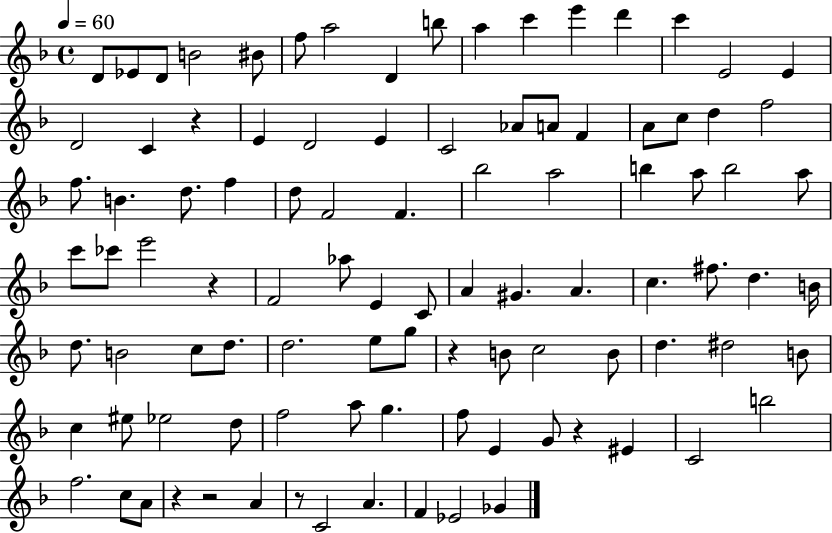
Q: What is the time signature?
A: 4/4